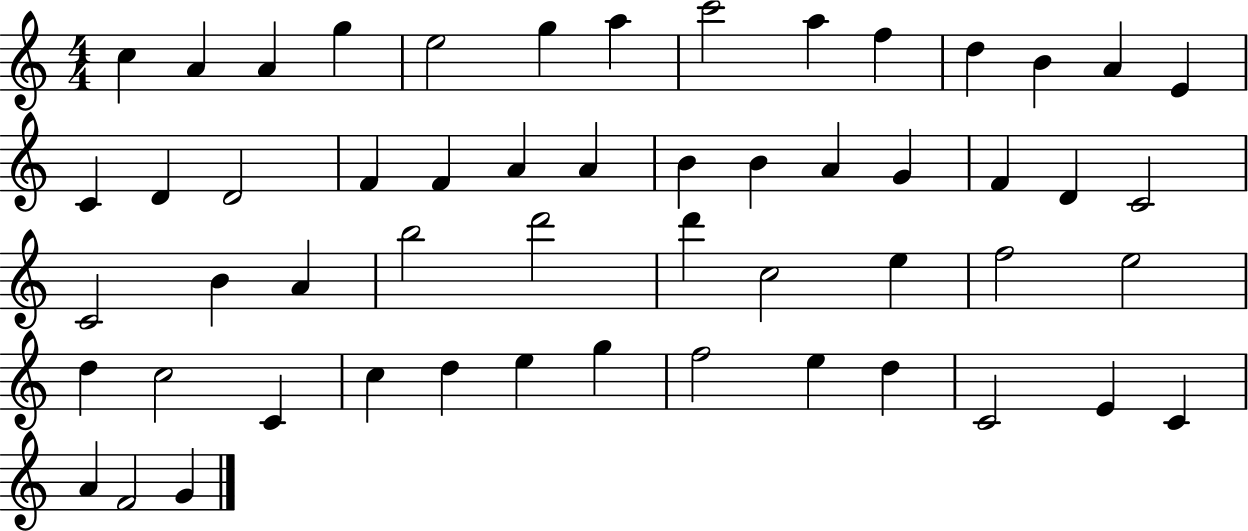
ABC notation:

X:1
T:
M:4/4
L:1/8
K:C
c2 A2 A2 g2 | e4 g2 a2 | c'4 a2 f2 | d2 B2 A2 E2 |
C2 D2 D4 | F2 F2 A2 A2 | B2 B2 A2 G2 | F2 D2 C4 |
C4 B2 A2 | b4 d'4 | d'2 c4 e2 | f4 e4 |
d2 c4 C2 | c2 d2 e2 g2 | f4 e2 d2 | C4 E2 C2 |
A2 F4 G2 |]